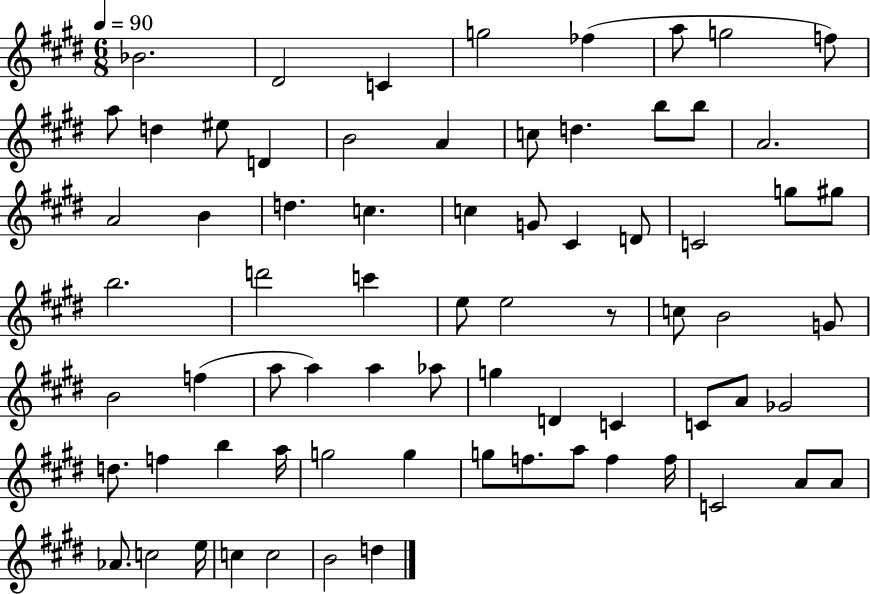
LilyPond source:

{
  \clef treble
  \numericTimeSignature
  \time 6/8
  \key e \major
  \tempo 4 = 90
  bes'2. | dis'2 c'4 | g''2 fes''4( | a''8 g''2 f''8) | \break a''8 d''4 eis''8 d'4 | b'2 a'4 | c''8 d''4. b''8 b''8 | a'2. | \break a'2 b'4 | d''4. c''4. | c''4 g'8 cis'4 d'8 | c'2 g''8 gis''8 | \break b''2. | d'''2 c'''4 | e''8 e''2 r8 | c''8 b'2 g'8 | \break b'2 f''4( | a''8 a''4) a''4 aes''8 | g''4 d'4 c'4 | c'8 a'8 ges'2 | \break d''8. f''4 b''4 a''16 | g''2 g''4 | g''8 f''8. a''8 f''4 f''16 | c'2 a'8 a'8 | \break aes'8. c''2 e''16 | c''4 c''2 | b'2 d''4 | \bar "|."
}